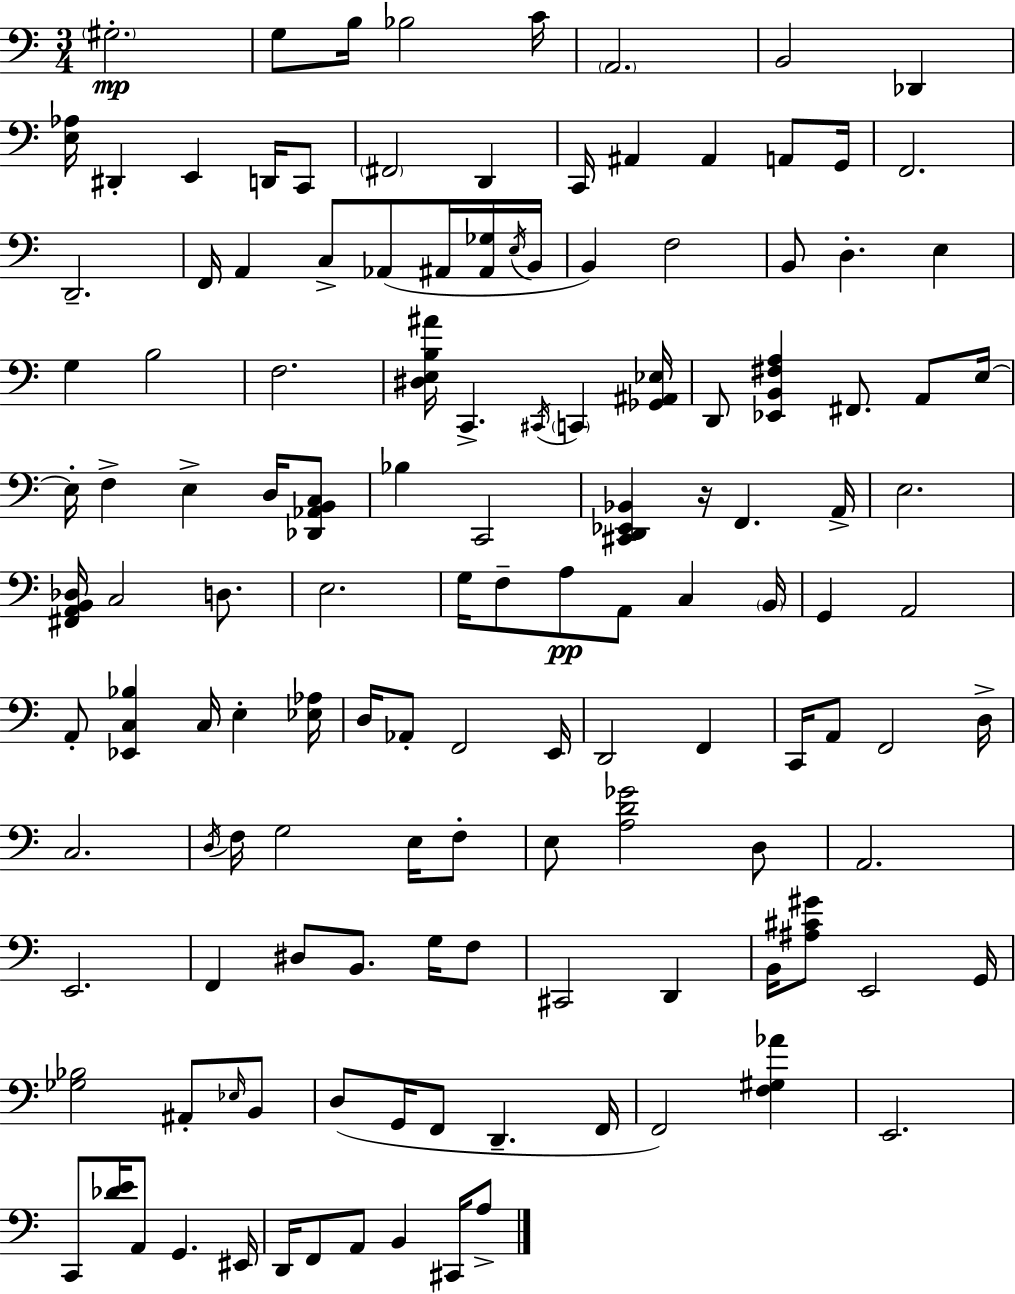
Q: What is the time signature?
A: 3/4